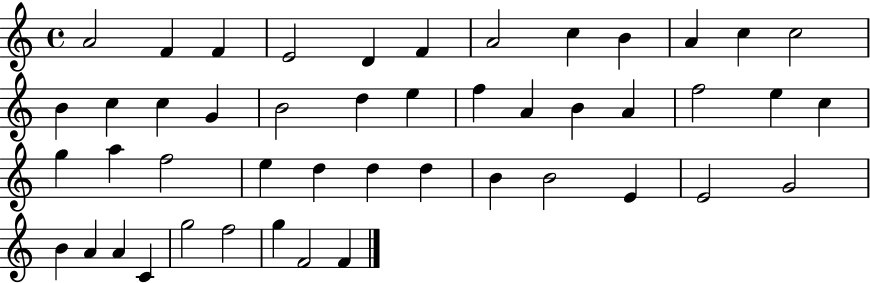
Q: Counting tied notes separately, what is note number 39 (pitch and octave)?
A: B4